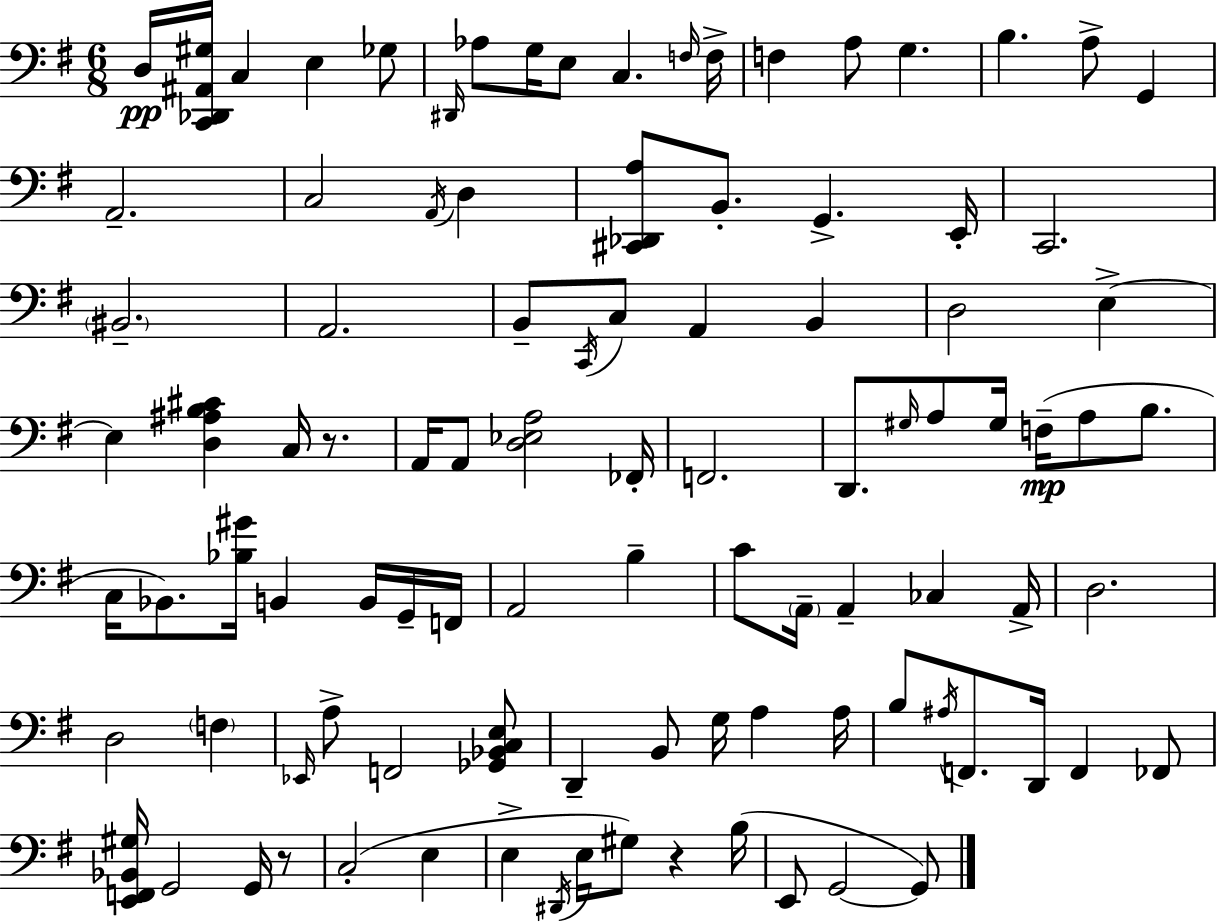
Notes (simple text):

D3/s [C2,Db2,A#2,G#3]/s C3/q E3/q Gb3/e {D#2/s} Ab3/e G3/s E3/e C3/q. {F3/s} F3/s F3/q A3/e G3/q. B3/q. A3/e G2/q A2/h. C3/h {A2/s} D3/q [C#2,Db2,A3]/e B2/e. G2/q. E2/s C2/h. B#2/h. A2/h. B2/e {C2/s} C3/e A2/q B2/q D3/h E3/q E3/q [D3,A#3,B3,C#4]/q C3/s R/e. A2/s A2/e [D3,Eb3,A3]/h Fb2/s F2/h. D2/e. {G#3/s} A3/e G#3/s F3/s A3/e B3/e. C3/s Bb2/e. [Bb3,G#4]/s B2/q B2/s G2/s F2/s A2/h B3/q C4/e A2/s A2/q Cb3/q A2/s D3/h. D3/h F3/q {Eb2/s} A3/e F2/h [Gb2,Bb2,C3,E3]/e D2/q B2/e G3/s A3/q A3/s B3/e {A#3/s} F2/e. D2/s F2/q Fb2/e [E2,F2,Bb2,G#3]/s G2/h G2/s R/e C3/h E3/q E3/q {D#2/s} E3/s G#3/e R/q B3/s E2/e G2/h G2/e